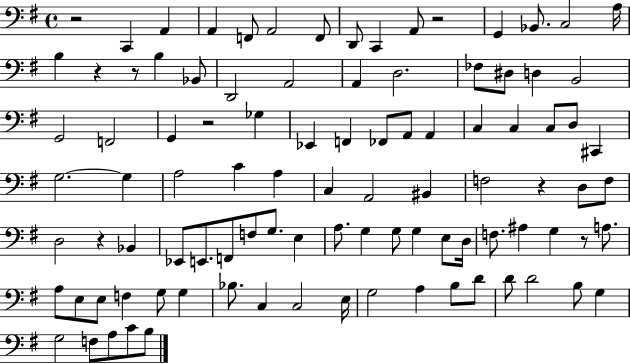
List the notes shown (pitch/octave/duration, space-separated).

R/h C2/q A2/q A2/q F2/e A2/h F2/e D2/e C2/q A2/e R/h G2/q Bb2/e. C3/h A3/s B3/q R/q R/e B3/q Bb2/e D2/h A2/h A2/q D3/h. Fb3/e D#3/e D3/q B2/h G2/h F2/h G2/q R/h Gb3/q Eb2/q F2/q Fb2/e A2/e A2/q C3/q C3/q C3/e D3/e C#2/q G3/h. G3/q A3/h C4/q A3/q C3/q A2/h B#2/q F3/h R/q D3/e F3/e D3/h R/q Bb2/q Eb2/e E2/e. F2/e F3/e G3/e. E3/q A3/e. G3/q G3/e G3/q E3/e D3/s F3/e. A#3/q G3/q R/e A3/e. A3/e E3/e E3/e F3/q G3/e G3/q Bb3/e. C3/q C3/h E3/s G3/h A3/q B3/e D4/e D4/e D4/h B3/e G3/q G3/h F3/e A3/e C4/e B3/e